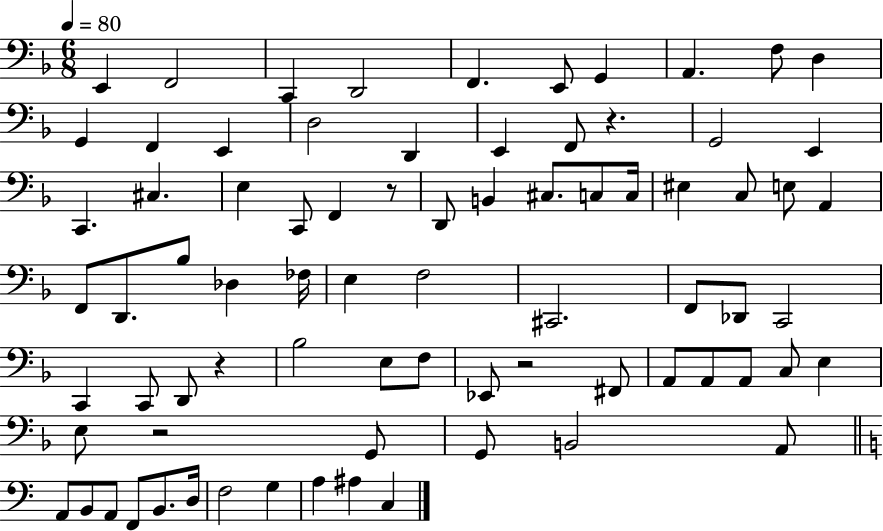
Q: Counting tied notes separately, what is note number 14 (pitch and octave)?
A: D3